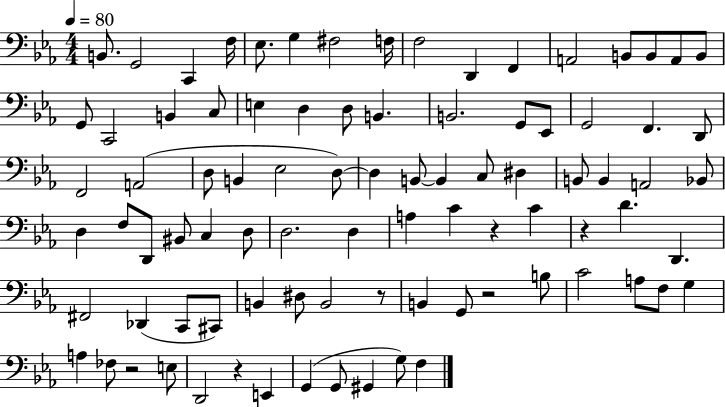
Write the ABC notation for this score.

X:1
T:
M:4/4
L:1/8
Q:1/4=80
K:Eb clef=bass
=B,,3/2 G,,4 C,,2 F,/2 | E,3/2 G,2 ^F,4 =F,/2 | F,4 D,,2 F,,2 | =A,,4 =B,, =B,, =A,, =B,, |
G,, C,,4 =B,,2 C, | =E,2 D,2 D, =B,,3 | =B,,6 G,, E,, | G,,4 F,,3 D,, |
F,,4 (=A,,4 | D, =B,,2 E,4 D,-) | D,2 =B,,- =B,,2 C, ^D,2 | =B,, =B,,2 =A,,4 _B,, |
D,2 F, D,, ^B,, C,2 D, | D,6 D,2 | =A,2 C2 z2 C2 | z2 D3 D,,3 |
^F,,4 (_D,,2 C,, ^C,,) | =B,,2 ^D, =B,,4 z | =B,,2 G,, z4 =B, | C4 =A, F, G,2 |
=A,2 _F, z4 =E, | D,,4 z2 =E,,2 | (G,,2 G,, ^G,,2 =G,) F,2 |]